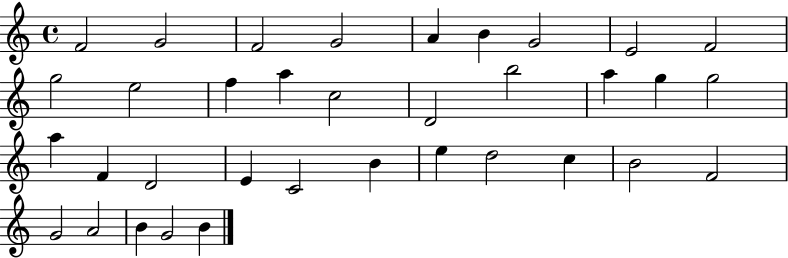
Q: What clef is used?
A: treble